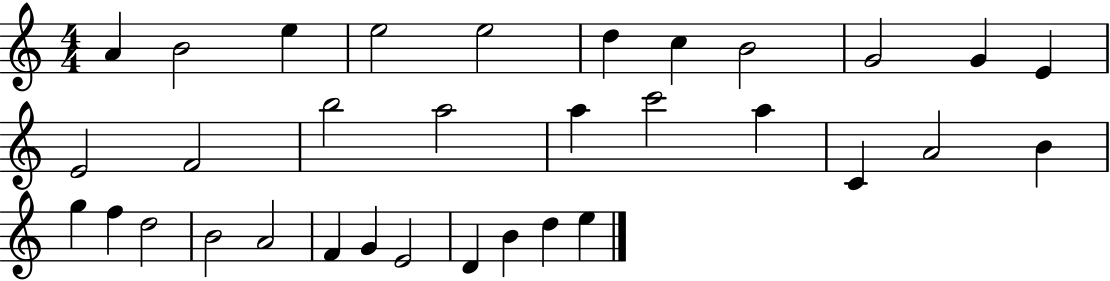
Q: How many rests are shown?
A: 0